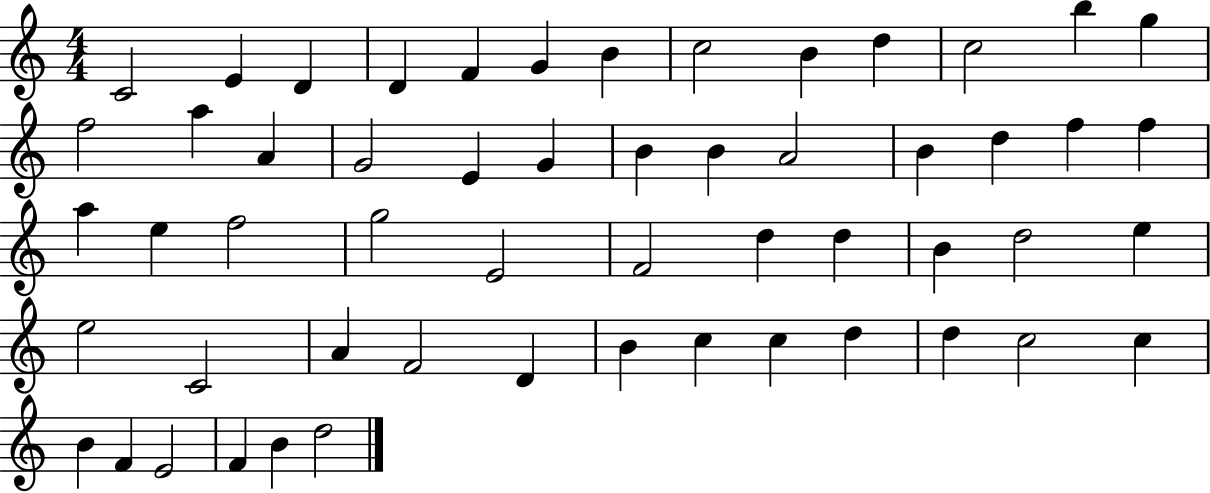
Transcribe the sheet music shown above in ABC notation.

X:1
T:
M:4/4
L:1/8
K:C
C4 E2 D2 | D2 F2 G2 B2 | c4 B2 d2 | c4 b2 g2 |
f4 a2 A2 | G4 E2 G2 | B2 B2 A4 | B2 d2 f2 f2 |
a2 e2 f4 | g4 E4 | F4 d2 d2 | B2 d4 e2 |
e4 C4 | A2 F4 D2 | B2 c2 c2 d2 | d2 c4 c2 |
B2 F2 E4 | F2 B2 d4 |]